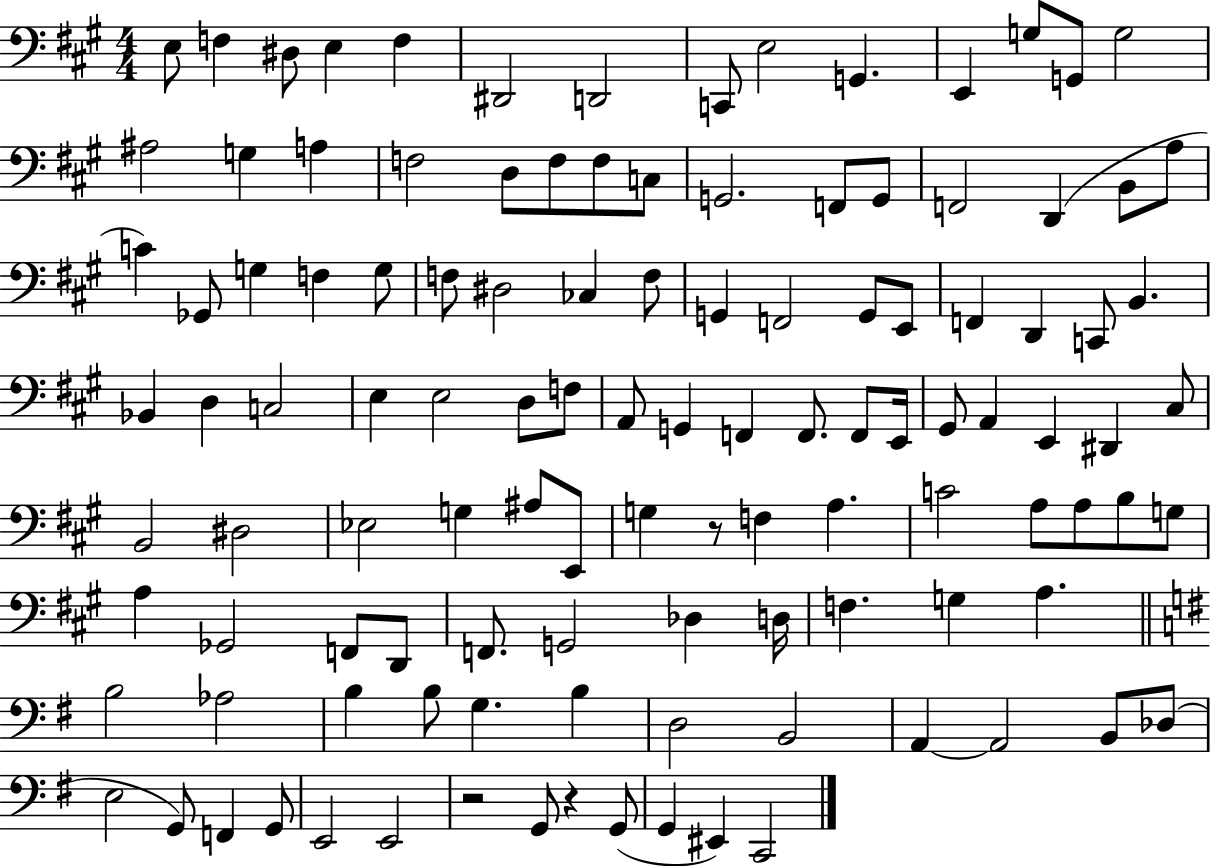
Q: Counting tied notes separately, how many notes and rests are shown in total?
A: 115